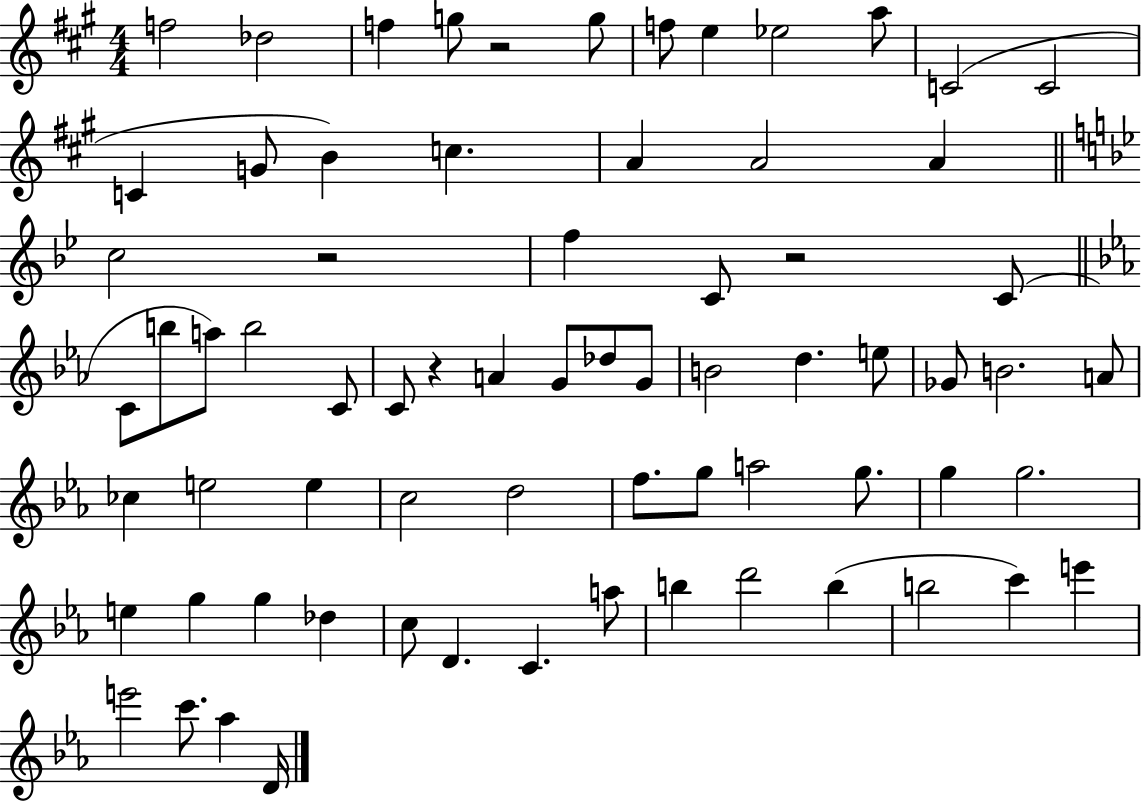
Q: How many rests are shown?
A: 4